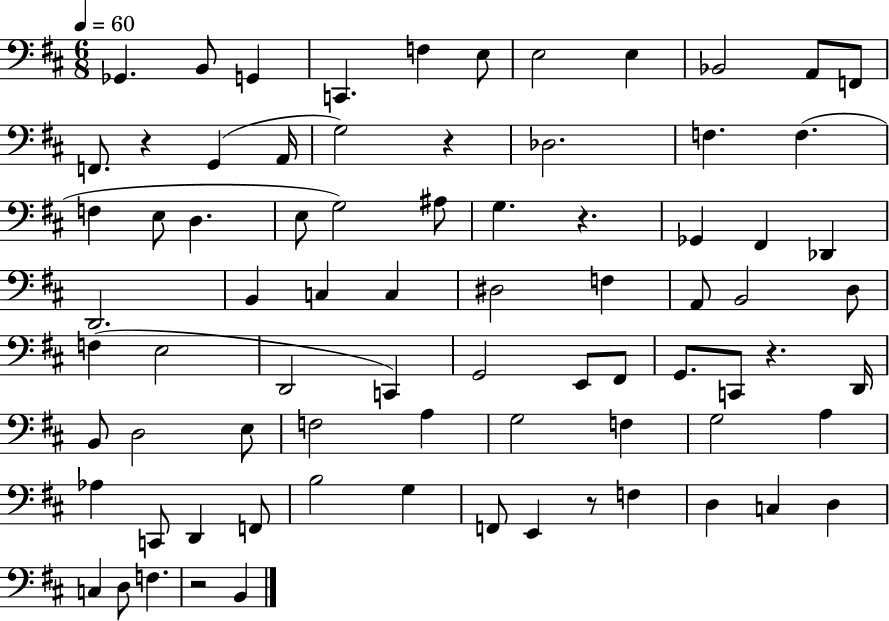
Gb2/q. B2/e G2/q C2/q. F3/q E3/e E3/h E3/q Bb2/h A2/e F2/e F2/e. R/q G2/q A2/s G3/h R/q Db3/h. F3/q. F3/q. F3/q E3/e D3/q. E3/e G3/h A#3/e G3/q. R/q. Gb2/q F#2/q Db2/q D2/h. B2/q C3/q C3/q D#3/h F3/q A2/e B2/h D3/e F3/q E3/h D2/h C2/q G2/h E2/e F#2/e G2/e. C2/e R/q. D2/s B2/e D3/h E3/e F3/h A3/q G3/h F3/q G3/h A3/q Ab3/q C2/e D2/q F2/e B3/h G3/q F2/e E2/q R/e F3/q D3/q C3/q D3/q C3/q D3/e F3/q. R/h B2/q